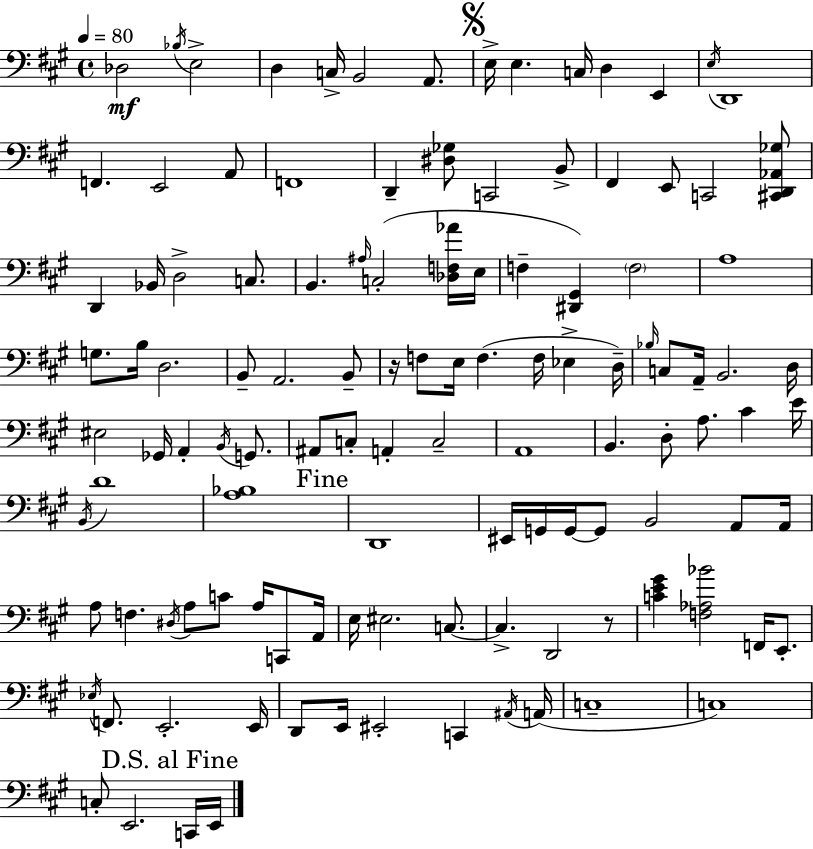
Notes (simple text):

Db3/h {Bb3/s} E3/h D3/q C3/s B2/h A2/e. E3/s E3/q. C3/s D3/q E2/q {E3/s} D2/w F2/q. E2/h A2/e F2/w D2/q [D#3,Gb3]/e C2/h B2/e F#2/q E2/e C2/h [C#2,D2,Ab2,Gb3]/e D2/q Bb2/s D3/h C3/e. B2/q. {A#3/s} C3/h [Db3,F3,Ab4]/s E3/s F3/q [D#2,G#2]/q F3/h A3/w G3/e. B3/s D3/h. B2/e A2/h. B2/e R/s F3/e E3/s F3/q. F3/s Eb3/q D3/s {Bb3/s} C3/e A2/s B2/h. D3/s E#3/h Gb2/s A2/q {B2/s} G2/e. A#2/e C3/e A2/q C3/h A2/w B2/q. D3/e A3/e. C#4/q E4/s {B2/s} D4/w [A3,Bb3]/w D2/w E#2/s G2/s G2/s G2/e B2/h A2/e A2/s A3/e F3/q. {D#3/s} A3/e C4/e A3/s C2/e A2/s E3/s E#3/h. C3/e. C3/q. D2/h R/e [C4,E4,G#4]/q [F3,Ab3,Bb4]/h F2/s E2/e. {Eb3/s} F2/e. E2/h. E2/s D2/e E2/s E#2/h C2/q {A#2/s} A2/s C3/w C3/w C3/e E2/h. C2/s E2/s